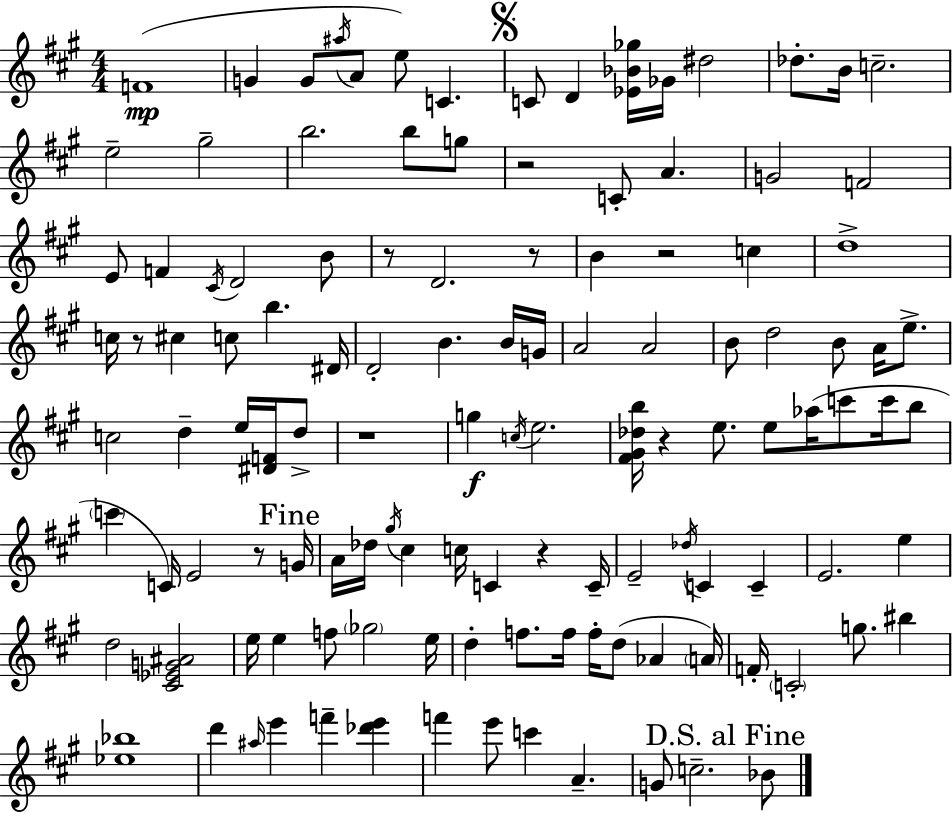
X:1
T:
M:4/4
L:1/8
K:A
(!mp!=F8 | =G2 =G {/^a/2} =A e) =C3 !segno!| =C D2 [_E_B_g]/2 _G/2 ^d4 | ._d3/2 B/2 !tenuto!=c6 |
!tenuto!e4 !tenuto!g4 | b6 b =g | z4 .=C A3 | =G4 =F4 |
E =F2 {/C/2} D4 B | z D6 z | B2 z4 =c2 | !accent!d8 |
=c/2 z ^c2 =c b3 ^D/2 | .D4 B3 B/2 =G/2 | A4 A4 | B d4 B A/2 !accent!e3/2 |
=c4 !tenuto!d2 e/2 [^D=F]/2 !accent!=d | z8 | !f!=g2 {/=c/2} e6 | [FG_db]/2 z2 e3/2 e (_a/2 =c' =c'/2 b |
=c'2 =C/2) E4 z =G/2 "^Fine"| A/2 _d/2 {/g/2} c2 =c/2 =C2 z2 !tenuto!=C/2 | !tenuto!E4 {/_d/2} =C2 !tenuto!=C2 | E6 e2 |
d4 [C_E=G^A]4 | e/2 e2 =f _g4 e/2 | .d2 =f3/2 =f/2 .=f/2 (d _A2 =A/2) | .=F/2 .=C4 =g3/2 ^b2 |
[_e_b]8 | d'2 {^a/2} e'2 !tenuto!=f'2 [_d'e']2 | =f'2 e' =c'2 !tenuto!A3 | =G !tenuto!=c6 _B "^D.S. al Fine"|]